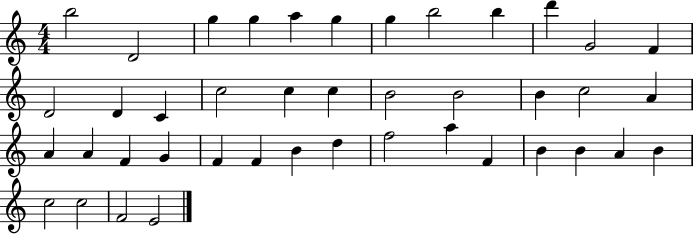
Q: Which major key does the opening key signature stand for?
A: C major